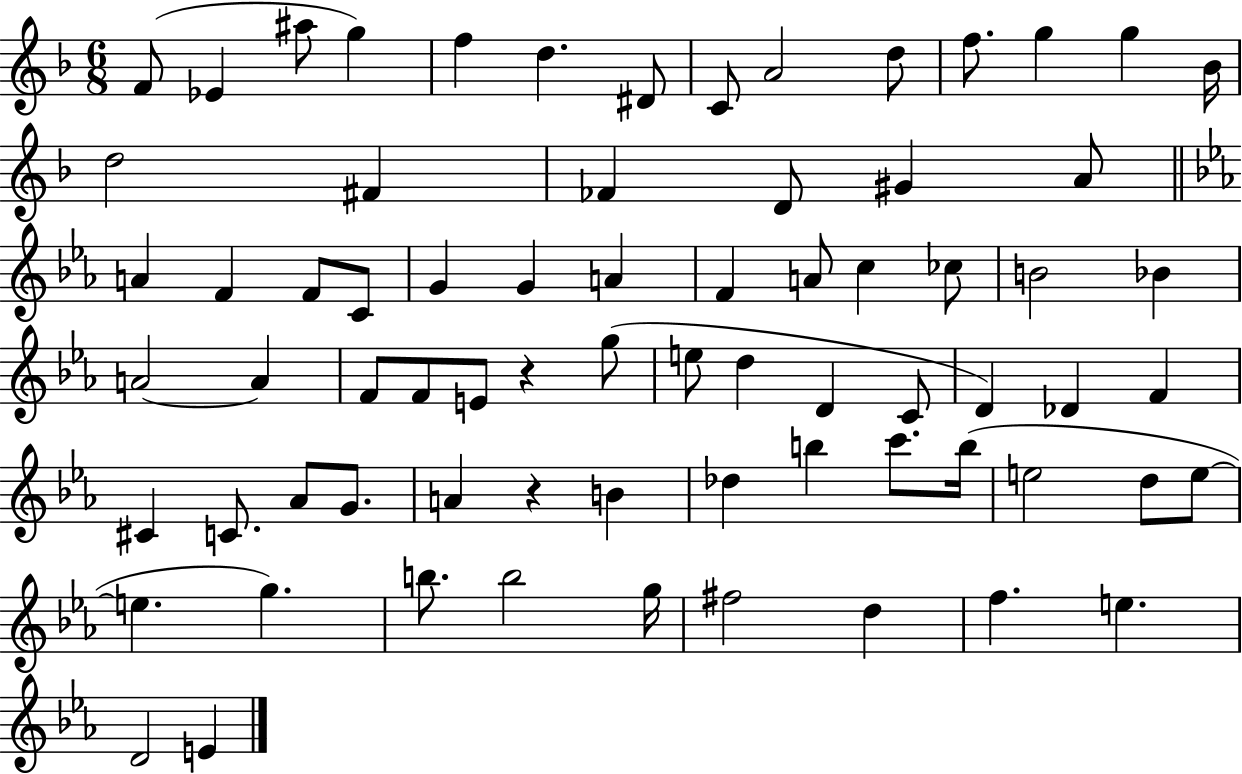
X:1
T:
M:6/8
L:1/8
K:F
(F _E2 ^a g2) | f2 d3 ^D | C A4 d | f3/2 g2 g2 B/2 |
d4 ^F2 | _F2 D ^G2 A ||
K:Eb
=A2 F2 F C | G2 G2 =A2 | F2 =A c2 _c | =B4 _B2 |
=A4- =A2 | F F =E z2 (g | =e d2 D2 C | D2) _D2 F2 |
^C2 =C3/2 A G3/2 | =A2 z2 =B2 | _d2 =b2 c'3/2 (=b/2 | =e4 d =e- |
=e3 g3) | =b3/2 =b4 g/2 | ^f4 d2 | f3 =e3 |
D4 =E2 |]